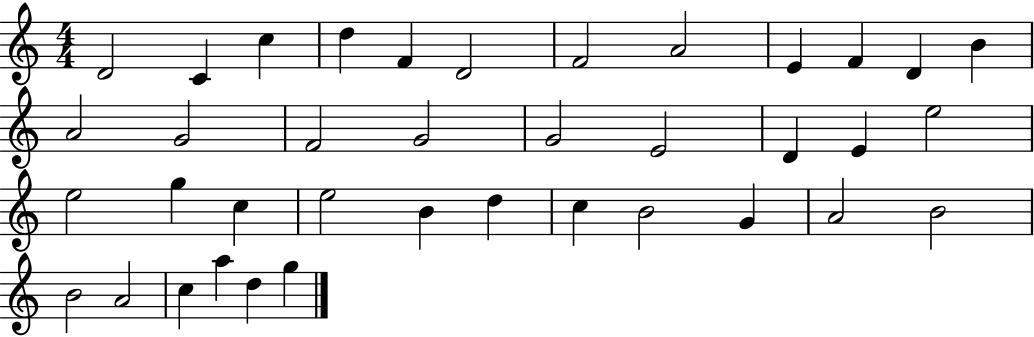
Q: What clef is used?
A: treble